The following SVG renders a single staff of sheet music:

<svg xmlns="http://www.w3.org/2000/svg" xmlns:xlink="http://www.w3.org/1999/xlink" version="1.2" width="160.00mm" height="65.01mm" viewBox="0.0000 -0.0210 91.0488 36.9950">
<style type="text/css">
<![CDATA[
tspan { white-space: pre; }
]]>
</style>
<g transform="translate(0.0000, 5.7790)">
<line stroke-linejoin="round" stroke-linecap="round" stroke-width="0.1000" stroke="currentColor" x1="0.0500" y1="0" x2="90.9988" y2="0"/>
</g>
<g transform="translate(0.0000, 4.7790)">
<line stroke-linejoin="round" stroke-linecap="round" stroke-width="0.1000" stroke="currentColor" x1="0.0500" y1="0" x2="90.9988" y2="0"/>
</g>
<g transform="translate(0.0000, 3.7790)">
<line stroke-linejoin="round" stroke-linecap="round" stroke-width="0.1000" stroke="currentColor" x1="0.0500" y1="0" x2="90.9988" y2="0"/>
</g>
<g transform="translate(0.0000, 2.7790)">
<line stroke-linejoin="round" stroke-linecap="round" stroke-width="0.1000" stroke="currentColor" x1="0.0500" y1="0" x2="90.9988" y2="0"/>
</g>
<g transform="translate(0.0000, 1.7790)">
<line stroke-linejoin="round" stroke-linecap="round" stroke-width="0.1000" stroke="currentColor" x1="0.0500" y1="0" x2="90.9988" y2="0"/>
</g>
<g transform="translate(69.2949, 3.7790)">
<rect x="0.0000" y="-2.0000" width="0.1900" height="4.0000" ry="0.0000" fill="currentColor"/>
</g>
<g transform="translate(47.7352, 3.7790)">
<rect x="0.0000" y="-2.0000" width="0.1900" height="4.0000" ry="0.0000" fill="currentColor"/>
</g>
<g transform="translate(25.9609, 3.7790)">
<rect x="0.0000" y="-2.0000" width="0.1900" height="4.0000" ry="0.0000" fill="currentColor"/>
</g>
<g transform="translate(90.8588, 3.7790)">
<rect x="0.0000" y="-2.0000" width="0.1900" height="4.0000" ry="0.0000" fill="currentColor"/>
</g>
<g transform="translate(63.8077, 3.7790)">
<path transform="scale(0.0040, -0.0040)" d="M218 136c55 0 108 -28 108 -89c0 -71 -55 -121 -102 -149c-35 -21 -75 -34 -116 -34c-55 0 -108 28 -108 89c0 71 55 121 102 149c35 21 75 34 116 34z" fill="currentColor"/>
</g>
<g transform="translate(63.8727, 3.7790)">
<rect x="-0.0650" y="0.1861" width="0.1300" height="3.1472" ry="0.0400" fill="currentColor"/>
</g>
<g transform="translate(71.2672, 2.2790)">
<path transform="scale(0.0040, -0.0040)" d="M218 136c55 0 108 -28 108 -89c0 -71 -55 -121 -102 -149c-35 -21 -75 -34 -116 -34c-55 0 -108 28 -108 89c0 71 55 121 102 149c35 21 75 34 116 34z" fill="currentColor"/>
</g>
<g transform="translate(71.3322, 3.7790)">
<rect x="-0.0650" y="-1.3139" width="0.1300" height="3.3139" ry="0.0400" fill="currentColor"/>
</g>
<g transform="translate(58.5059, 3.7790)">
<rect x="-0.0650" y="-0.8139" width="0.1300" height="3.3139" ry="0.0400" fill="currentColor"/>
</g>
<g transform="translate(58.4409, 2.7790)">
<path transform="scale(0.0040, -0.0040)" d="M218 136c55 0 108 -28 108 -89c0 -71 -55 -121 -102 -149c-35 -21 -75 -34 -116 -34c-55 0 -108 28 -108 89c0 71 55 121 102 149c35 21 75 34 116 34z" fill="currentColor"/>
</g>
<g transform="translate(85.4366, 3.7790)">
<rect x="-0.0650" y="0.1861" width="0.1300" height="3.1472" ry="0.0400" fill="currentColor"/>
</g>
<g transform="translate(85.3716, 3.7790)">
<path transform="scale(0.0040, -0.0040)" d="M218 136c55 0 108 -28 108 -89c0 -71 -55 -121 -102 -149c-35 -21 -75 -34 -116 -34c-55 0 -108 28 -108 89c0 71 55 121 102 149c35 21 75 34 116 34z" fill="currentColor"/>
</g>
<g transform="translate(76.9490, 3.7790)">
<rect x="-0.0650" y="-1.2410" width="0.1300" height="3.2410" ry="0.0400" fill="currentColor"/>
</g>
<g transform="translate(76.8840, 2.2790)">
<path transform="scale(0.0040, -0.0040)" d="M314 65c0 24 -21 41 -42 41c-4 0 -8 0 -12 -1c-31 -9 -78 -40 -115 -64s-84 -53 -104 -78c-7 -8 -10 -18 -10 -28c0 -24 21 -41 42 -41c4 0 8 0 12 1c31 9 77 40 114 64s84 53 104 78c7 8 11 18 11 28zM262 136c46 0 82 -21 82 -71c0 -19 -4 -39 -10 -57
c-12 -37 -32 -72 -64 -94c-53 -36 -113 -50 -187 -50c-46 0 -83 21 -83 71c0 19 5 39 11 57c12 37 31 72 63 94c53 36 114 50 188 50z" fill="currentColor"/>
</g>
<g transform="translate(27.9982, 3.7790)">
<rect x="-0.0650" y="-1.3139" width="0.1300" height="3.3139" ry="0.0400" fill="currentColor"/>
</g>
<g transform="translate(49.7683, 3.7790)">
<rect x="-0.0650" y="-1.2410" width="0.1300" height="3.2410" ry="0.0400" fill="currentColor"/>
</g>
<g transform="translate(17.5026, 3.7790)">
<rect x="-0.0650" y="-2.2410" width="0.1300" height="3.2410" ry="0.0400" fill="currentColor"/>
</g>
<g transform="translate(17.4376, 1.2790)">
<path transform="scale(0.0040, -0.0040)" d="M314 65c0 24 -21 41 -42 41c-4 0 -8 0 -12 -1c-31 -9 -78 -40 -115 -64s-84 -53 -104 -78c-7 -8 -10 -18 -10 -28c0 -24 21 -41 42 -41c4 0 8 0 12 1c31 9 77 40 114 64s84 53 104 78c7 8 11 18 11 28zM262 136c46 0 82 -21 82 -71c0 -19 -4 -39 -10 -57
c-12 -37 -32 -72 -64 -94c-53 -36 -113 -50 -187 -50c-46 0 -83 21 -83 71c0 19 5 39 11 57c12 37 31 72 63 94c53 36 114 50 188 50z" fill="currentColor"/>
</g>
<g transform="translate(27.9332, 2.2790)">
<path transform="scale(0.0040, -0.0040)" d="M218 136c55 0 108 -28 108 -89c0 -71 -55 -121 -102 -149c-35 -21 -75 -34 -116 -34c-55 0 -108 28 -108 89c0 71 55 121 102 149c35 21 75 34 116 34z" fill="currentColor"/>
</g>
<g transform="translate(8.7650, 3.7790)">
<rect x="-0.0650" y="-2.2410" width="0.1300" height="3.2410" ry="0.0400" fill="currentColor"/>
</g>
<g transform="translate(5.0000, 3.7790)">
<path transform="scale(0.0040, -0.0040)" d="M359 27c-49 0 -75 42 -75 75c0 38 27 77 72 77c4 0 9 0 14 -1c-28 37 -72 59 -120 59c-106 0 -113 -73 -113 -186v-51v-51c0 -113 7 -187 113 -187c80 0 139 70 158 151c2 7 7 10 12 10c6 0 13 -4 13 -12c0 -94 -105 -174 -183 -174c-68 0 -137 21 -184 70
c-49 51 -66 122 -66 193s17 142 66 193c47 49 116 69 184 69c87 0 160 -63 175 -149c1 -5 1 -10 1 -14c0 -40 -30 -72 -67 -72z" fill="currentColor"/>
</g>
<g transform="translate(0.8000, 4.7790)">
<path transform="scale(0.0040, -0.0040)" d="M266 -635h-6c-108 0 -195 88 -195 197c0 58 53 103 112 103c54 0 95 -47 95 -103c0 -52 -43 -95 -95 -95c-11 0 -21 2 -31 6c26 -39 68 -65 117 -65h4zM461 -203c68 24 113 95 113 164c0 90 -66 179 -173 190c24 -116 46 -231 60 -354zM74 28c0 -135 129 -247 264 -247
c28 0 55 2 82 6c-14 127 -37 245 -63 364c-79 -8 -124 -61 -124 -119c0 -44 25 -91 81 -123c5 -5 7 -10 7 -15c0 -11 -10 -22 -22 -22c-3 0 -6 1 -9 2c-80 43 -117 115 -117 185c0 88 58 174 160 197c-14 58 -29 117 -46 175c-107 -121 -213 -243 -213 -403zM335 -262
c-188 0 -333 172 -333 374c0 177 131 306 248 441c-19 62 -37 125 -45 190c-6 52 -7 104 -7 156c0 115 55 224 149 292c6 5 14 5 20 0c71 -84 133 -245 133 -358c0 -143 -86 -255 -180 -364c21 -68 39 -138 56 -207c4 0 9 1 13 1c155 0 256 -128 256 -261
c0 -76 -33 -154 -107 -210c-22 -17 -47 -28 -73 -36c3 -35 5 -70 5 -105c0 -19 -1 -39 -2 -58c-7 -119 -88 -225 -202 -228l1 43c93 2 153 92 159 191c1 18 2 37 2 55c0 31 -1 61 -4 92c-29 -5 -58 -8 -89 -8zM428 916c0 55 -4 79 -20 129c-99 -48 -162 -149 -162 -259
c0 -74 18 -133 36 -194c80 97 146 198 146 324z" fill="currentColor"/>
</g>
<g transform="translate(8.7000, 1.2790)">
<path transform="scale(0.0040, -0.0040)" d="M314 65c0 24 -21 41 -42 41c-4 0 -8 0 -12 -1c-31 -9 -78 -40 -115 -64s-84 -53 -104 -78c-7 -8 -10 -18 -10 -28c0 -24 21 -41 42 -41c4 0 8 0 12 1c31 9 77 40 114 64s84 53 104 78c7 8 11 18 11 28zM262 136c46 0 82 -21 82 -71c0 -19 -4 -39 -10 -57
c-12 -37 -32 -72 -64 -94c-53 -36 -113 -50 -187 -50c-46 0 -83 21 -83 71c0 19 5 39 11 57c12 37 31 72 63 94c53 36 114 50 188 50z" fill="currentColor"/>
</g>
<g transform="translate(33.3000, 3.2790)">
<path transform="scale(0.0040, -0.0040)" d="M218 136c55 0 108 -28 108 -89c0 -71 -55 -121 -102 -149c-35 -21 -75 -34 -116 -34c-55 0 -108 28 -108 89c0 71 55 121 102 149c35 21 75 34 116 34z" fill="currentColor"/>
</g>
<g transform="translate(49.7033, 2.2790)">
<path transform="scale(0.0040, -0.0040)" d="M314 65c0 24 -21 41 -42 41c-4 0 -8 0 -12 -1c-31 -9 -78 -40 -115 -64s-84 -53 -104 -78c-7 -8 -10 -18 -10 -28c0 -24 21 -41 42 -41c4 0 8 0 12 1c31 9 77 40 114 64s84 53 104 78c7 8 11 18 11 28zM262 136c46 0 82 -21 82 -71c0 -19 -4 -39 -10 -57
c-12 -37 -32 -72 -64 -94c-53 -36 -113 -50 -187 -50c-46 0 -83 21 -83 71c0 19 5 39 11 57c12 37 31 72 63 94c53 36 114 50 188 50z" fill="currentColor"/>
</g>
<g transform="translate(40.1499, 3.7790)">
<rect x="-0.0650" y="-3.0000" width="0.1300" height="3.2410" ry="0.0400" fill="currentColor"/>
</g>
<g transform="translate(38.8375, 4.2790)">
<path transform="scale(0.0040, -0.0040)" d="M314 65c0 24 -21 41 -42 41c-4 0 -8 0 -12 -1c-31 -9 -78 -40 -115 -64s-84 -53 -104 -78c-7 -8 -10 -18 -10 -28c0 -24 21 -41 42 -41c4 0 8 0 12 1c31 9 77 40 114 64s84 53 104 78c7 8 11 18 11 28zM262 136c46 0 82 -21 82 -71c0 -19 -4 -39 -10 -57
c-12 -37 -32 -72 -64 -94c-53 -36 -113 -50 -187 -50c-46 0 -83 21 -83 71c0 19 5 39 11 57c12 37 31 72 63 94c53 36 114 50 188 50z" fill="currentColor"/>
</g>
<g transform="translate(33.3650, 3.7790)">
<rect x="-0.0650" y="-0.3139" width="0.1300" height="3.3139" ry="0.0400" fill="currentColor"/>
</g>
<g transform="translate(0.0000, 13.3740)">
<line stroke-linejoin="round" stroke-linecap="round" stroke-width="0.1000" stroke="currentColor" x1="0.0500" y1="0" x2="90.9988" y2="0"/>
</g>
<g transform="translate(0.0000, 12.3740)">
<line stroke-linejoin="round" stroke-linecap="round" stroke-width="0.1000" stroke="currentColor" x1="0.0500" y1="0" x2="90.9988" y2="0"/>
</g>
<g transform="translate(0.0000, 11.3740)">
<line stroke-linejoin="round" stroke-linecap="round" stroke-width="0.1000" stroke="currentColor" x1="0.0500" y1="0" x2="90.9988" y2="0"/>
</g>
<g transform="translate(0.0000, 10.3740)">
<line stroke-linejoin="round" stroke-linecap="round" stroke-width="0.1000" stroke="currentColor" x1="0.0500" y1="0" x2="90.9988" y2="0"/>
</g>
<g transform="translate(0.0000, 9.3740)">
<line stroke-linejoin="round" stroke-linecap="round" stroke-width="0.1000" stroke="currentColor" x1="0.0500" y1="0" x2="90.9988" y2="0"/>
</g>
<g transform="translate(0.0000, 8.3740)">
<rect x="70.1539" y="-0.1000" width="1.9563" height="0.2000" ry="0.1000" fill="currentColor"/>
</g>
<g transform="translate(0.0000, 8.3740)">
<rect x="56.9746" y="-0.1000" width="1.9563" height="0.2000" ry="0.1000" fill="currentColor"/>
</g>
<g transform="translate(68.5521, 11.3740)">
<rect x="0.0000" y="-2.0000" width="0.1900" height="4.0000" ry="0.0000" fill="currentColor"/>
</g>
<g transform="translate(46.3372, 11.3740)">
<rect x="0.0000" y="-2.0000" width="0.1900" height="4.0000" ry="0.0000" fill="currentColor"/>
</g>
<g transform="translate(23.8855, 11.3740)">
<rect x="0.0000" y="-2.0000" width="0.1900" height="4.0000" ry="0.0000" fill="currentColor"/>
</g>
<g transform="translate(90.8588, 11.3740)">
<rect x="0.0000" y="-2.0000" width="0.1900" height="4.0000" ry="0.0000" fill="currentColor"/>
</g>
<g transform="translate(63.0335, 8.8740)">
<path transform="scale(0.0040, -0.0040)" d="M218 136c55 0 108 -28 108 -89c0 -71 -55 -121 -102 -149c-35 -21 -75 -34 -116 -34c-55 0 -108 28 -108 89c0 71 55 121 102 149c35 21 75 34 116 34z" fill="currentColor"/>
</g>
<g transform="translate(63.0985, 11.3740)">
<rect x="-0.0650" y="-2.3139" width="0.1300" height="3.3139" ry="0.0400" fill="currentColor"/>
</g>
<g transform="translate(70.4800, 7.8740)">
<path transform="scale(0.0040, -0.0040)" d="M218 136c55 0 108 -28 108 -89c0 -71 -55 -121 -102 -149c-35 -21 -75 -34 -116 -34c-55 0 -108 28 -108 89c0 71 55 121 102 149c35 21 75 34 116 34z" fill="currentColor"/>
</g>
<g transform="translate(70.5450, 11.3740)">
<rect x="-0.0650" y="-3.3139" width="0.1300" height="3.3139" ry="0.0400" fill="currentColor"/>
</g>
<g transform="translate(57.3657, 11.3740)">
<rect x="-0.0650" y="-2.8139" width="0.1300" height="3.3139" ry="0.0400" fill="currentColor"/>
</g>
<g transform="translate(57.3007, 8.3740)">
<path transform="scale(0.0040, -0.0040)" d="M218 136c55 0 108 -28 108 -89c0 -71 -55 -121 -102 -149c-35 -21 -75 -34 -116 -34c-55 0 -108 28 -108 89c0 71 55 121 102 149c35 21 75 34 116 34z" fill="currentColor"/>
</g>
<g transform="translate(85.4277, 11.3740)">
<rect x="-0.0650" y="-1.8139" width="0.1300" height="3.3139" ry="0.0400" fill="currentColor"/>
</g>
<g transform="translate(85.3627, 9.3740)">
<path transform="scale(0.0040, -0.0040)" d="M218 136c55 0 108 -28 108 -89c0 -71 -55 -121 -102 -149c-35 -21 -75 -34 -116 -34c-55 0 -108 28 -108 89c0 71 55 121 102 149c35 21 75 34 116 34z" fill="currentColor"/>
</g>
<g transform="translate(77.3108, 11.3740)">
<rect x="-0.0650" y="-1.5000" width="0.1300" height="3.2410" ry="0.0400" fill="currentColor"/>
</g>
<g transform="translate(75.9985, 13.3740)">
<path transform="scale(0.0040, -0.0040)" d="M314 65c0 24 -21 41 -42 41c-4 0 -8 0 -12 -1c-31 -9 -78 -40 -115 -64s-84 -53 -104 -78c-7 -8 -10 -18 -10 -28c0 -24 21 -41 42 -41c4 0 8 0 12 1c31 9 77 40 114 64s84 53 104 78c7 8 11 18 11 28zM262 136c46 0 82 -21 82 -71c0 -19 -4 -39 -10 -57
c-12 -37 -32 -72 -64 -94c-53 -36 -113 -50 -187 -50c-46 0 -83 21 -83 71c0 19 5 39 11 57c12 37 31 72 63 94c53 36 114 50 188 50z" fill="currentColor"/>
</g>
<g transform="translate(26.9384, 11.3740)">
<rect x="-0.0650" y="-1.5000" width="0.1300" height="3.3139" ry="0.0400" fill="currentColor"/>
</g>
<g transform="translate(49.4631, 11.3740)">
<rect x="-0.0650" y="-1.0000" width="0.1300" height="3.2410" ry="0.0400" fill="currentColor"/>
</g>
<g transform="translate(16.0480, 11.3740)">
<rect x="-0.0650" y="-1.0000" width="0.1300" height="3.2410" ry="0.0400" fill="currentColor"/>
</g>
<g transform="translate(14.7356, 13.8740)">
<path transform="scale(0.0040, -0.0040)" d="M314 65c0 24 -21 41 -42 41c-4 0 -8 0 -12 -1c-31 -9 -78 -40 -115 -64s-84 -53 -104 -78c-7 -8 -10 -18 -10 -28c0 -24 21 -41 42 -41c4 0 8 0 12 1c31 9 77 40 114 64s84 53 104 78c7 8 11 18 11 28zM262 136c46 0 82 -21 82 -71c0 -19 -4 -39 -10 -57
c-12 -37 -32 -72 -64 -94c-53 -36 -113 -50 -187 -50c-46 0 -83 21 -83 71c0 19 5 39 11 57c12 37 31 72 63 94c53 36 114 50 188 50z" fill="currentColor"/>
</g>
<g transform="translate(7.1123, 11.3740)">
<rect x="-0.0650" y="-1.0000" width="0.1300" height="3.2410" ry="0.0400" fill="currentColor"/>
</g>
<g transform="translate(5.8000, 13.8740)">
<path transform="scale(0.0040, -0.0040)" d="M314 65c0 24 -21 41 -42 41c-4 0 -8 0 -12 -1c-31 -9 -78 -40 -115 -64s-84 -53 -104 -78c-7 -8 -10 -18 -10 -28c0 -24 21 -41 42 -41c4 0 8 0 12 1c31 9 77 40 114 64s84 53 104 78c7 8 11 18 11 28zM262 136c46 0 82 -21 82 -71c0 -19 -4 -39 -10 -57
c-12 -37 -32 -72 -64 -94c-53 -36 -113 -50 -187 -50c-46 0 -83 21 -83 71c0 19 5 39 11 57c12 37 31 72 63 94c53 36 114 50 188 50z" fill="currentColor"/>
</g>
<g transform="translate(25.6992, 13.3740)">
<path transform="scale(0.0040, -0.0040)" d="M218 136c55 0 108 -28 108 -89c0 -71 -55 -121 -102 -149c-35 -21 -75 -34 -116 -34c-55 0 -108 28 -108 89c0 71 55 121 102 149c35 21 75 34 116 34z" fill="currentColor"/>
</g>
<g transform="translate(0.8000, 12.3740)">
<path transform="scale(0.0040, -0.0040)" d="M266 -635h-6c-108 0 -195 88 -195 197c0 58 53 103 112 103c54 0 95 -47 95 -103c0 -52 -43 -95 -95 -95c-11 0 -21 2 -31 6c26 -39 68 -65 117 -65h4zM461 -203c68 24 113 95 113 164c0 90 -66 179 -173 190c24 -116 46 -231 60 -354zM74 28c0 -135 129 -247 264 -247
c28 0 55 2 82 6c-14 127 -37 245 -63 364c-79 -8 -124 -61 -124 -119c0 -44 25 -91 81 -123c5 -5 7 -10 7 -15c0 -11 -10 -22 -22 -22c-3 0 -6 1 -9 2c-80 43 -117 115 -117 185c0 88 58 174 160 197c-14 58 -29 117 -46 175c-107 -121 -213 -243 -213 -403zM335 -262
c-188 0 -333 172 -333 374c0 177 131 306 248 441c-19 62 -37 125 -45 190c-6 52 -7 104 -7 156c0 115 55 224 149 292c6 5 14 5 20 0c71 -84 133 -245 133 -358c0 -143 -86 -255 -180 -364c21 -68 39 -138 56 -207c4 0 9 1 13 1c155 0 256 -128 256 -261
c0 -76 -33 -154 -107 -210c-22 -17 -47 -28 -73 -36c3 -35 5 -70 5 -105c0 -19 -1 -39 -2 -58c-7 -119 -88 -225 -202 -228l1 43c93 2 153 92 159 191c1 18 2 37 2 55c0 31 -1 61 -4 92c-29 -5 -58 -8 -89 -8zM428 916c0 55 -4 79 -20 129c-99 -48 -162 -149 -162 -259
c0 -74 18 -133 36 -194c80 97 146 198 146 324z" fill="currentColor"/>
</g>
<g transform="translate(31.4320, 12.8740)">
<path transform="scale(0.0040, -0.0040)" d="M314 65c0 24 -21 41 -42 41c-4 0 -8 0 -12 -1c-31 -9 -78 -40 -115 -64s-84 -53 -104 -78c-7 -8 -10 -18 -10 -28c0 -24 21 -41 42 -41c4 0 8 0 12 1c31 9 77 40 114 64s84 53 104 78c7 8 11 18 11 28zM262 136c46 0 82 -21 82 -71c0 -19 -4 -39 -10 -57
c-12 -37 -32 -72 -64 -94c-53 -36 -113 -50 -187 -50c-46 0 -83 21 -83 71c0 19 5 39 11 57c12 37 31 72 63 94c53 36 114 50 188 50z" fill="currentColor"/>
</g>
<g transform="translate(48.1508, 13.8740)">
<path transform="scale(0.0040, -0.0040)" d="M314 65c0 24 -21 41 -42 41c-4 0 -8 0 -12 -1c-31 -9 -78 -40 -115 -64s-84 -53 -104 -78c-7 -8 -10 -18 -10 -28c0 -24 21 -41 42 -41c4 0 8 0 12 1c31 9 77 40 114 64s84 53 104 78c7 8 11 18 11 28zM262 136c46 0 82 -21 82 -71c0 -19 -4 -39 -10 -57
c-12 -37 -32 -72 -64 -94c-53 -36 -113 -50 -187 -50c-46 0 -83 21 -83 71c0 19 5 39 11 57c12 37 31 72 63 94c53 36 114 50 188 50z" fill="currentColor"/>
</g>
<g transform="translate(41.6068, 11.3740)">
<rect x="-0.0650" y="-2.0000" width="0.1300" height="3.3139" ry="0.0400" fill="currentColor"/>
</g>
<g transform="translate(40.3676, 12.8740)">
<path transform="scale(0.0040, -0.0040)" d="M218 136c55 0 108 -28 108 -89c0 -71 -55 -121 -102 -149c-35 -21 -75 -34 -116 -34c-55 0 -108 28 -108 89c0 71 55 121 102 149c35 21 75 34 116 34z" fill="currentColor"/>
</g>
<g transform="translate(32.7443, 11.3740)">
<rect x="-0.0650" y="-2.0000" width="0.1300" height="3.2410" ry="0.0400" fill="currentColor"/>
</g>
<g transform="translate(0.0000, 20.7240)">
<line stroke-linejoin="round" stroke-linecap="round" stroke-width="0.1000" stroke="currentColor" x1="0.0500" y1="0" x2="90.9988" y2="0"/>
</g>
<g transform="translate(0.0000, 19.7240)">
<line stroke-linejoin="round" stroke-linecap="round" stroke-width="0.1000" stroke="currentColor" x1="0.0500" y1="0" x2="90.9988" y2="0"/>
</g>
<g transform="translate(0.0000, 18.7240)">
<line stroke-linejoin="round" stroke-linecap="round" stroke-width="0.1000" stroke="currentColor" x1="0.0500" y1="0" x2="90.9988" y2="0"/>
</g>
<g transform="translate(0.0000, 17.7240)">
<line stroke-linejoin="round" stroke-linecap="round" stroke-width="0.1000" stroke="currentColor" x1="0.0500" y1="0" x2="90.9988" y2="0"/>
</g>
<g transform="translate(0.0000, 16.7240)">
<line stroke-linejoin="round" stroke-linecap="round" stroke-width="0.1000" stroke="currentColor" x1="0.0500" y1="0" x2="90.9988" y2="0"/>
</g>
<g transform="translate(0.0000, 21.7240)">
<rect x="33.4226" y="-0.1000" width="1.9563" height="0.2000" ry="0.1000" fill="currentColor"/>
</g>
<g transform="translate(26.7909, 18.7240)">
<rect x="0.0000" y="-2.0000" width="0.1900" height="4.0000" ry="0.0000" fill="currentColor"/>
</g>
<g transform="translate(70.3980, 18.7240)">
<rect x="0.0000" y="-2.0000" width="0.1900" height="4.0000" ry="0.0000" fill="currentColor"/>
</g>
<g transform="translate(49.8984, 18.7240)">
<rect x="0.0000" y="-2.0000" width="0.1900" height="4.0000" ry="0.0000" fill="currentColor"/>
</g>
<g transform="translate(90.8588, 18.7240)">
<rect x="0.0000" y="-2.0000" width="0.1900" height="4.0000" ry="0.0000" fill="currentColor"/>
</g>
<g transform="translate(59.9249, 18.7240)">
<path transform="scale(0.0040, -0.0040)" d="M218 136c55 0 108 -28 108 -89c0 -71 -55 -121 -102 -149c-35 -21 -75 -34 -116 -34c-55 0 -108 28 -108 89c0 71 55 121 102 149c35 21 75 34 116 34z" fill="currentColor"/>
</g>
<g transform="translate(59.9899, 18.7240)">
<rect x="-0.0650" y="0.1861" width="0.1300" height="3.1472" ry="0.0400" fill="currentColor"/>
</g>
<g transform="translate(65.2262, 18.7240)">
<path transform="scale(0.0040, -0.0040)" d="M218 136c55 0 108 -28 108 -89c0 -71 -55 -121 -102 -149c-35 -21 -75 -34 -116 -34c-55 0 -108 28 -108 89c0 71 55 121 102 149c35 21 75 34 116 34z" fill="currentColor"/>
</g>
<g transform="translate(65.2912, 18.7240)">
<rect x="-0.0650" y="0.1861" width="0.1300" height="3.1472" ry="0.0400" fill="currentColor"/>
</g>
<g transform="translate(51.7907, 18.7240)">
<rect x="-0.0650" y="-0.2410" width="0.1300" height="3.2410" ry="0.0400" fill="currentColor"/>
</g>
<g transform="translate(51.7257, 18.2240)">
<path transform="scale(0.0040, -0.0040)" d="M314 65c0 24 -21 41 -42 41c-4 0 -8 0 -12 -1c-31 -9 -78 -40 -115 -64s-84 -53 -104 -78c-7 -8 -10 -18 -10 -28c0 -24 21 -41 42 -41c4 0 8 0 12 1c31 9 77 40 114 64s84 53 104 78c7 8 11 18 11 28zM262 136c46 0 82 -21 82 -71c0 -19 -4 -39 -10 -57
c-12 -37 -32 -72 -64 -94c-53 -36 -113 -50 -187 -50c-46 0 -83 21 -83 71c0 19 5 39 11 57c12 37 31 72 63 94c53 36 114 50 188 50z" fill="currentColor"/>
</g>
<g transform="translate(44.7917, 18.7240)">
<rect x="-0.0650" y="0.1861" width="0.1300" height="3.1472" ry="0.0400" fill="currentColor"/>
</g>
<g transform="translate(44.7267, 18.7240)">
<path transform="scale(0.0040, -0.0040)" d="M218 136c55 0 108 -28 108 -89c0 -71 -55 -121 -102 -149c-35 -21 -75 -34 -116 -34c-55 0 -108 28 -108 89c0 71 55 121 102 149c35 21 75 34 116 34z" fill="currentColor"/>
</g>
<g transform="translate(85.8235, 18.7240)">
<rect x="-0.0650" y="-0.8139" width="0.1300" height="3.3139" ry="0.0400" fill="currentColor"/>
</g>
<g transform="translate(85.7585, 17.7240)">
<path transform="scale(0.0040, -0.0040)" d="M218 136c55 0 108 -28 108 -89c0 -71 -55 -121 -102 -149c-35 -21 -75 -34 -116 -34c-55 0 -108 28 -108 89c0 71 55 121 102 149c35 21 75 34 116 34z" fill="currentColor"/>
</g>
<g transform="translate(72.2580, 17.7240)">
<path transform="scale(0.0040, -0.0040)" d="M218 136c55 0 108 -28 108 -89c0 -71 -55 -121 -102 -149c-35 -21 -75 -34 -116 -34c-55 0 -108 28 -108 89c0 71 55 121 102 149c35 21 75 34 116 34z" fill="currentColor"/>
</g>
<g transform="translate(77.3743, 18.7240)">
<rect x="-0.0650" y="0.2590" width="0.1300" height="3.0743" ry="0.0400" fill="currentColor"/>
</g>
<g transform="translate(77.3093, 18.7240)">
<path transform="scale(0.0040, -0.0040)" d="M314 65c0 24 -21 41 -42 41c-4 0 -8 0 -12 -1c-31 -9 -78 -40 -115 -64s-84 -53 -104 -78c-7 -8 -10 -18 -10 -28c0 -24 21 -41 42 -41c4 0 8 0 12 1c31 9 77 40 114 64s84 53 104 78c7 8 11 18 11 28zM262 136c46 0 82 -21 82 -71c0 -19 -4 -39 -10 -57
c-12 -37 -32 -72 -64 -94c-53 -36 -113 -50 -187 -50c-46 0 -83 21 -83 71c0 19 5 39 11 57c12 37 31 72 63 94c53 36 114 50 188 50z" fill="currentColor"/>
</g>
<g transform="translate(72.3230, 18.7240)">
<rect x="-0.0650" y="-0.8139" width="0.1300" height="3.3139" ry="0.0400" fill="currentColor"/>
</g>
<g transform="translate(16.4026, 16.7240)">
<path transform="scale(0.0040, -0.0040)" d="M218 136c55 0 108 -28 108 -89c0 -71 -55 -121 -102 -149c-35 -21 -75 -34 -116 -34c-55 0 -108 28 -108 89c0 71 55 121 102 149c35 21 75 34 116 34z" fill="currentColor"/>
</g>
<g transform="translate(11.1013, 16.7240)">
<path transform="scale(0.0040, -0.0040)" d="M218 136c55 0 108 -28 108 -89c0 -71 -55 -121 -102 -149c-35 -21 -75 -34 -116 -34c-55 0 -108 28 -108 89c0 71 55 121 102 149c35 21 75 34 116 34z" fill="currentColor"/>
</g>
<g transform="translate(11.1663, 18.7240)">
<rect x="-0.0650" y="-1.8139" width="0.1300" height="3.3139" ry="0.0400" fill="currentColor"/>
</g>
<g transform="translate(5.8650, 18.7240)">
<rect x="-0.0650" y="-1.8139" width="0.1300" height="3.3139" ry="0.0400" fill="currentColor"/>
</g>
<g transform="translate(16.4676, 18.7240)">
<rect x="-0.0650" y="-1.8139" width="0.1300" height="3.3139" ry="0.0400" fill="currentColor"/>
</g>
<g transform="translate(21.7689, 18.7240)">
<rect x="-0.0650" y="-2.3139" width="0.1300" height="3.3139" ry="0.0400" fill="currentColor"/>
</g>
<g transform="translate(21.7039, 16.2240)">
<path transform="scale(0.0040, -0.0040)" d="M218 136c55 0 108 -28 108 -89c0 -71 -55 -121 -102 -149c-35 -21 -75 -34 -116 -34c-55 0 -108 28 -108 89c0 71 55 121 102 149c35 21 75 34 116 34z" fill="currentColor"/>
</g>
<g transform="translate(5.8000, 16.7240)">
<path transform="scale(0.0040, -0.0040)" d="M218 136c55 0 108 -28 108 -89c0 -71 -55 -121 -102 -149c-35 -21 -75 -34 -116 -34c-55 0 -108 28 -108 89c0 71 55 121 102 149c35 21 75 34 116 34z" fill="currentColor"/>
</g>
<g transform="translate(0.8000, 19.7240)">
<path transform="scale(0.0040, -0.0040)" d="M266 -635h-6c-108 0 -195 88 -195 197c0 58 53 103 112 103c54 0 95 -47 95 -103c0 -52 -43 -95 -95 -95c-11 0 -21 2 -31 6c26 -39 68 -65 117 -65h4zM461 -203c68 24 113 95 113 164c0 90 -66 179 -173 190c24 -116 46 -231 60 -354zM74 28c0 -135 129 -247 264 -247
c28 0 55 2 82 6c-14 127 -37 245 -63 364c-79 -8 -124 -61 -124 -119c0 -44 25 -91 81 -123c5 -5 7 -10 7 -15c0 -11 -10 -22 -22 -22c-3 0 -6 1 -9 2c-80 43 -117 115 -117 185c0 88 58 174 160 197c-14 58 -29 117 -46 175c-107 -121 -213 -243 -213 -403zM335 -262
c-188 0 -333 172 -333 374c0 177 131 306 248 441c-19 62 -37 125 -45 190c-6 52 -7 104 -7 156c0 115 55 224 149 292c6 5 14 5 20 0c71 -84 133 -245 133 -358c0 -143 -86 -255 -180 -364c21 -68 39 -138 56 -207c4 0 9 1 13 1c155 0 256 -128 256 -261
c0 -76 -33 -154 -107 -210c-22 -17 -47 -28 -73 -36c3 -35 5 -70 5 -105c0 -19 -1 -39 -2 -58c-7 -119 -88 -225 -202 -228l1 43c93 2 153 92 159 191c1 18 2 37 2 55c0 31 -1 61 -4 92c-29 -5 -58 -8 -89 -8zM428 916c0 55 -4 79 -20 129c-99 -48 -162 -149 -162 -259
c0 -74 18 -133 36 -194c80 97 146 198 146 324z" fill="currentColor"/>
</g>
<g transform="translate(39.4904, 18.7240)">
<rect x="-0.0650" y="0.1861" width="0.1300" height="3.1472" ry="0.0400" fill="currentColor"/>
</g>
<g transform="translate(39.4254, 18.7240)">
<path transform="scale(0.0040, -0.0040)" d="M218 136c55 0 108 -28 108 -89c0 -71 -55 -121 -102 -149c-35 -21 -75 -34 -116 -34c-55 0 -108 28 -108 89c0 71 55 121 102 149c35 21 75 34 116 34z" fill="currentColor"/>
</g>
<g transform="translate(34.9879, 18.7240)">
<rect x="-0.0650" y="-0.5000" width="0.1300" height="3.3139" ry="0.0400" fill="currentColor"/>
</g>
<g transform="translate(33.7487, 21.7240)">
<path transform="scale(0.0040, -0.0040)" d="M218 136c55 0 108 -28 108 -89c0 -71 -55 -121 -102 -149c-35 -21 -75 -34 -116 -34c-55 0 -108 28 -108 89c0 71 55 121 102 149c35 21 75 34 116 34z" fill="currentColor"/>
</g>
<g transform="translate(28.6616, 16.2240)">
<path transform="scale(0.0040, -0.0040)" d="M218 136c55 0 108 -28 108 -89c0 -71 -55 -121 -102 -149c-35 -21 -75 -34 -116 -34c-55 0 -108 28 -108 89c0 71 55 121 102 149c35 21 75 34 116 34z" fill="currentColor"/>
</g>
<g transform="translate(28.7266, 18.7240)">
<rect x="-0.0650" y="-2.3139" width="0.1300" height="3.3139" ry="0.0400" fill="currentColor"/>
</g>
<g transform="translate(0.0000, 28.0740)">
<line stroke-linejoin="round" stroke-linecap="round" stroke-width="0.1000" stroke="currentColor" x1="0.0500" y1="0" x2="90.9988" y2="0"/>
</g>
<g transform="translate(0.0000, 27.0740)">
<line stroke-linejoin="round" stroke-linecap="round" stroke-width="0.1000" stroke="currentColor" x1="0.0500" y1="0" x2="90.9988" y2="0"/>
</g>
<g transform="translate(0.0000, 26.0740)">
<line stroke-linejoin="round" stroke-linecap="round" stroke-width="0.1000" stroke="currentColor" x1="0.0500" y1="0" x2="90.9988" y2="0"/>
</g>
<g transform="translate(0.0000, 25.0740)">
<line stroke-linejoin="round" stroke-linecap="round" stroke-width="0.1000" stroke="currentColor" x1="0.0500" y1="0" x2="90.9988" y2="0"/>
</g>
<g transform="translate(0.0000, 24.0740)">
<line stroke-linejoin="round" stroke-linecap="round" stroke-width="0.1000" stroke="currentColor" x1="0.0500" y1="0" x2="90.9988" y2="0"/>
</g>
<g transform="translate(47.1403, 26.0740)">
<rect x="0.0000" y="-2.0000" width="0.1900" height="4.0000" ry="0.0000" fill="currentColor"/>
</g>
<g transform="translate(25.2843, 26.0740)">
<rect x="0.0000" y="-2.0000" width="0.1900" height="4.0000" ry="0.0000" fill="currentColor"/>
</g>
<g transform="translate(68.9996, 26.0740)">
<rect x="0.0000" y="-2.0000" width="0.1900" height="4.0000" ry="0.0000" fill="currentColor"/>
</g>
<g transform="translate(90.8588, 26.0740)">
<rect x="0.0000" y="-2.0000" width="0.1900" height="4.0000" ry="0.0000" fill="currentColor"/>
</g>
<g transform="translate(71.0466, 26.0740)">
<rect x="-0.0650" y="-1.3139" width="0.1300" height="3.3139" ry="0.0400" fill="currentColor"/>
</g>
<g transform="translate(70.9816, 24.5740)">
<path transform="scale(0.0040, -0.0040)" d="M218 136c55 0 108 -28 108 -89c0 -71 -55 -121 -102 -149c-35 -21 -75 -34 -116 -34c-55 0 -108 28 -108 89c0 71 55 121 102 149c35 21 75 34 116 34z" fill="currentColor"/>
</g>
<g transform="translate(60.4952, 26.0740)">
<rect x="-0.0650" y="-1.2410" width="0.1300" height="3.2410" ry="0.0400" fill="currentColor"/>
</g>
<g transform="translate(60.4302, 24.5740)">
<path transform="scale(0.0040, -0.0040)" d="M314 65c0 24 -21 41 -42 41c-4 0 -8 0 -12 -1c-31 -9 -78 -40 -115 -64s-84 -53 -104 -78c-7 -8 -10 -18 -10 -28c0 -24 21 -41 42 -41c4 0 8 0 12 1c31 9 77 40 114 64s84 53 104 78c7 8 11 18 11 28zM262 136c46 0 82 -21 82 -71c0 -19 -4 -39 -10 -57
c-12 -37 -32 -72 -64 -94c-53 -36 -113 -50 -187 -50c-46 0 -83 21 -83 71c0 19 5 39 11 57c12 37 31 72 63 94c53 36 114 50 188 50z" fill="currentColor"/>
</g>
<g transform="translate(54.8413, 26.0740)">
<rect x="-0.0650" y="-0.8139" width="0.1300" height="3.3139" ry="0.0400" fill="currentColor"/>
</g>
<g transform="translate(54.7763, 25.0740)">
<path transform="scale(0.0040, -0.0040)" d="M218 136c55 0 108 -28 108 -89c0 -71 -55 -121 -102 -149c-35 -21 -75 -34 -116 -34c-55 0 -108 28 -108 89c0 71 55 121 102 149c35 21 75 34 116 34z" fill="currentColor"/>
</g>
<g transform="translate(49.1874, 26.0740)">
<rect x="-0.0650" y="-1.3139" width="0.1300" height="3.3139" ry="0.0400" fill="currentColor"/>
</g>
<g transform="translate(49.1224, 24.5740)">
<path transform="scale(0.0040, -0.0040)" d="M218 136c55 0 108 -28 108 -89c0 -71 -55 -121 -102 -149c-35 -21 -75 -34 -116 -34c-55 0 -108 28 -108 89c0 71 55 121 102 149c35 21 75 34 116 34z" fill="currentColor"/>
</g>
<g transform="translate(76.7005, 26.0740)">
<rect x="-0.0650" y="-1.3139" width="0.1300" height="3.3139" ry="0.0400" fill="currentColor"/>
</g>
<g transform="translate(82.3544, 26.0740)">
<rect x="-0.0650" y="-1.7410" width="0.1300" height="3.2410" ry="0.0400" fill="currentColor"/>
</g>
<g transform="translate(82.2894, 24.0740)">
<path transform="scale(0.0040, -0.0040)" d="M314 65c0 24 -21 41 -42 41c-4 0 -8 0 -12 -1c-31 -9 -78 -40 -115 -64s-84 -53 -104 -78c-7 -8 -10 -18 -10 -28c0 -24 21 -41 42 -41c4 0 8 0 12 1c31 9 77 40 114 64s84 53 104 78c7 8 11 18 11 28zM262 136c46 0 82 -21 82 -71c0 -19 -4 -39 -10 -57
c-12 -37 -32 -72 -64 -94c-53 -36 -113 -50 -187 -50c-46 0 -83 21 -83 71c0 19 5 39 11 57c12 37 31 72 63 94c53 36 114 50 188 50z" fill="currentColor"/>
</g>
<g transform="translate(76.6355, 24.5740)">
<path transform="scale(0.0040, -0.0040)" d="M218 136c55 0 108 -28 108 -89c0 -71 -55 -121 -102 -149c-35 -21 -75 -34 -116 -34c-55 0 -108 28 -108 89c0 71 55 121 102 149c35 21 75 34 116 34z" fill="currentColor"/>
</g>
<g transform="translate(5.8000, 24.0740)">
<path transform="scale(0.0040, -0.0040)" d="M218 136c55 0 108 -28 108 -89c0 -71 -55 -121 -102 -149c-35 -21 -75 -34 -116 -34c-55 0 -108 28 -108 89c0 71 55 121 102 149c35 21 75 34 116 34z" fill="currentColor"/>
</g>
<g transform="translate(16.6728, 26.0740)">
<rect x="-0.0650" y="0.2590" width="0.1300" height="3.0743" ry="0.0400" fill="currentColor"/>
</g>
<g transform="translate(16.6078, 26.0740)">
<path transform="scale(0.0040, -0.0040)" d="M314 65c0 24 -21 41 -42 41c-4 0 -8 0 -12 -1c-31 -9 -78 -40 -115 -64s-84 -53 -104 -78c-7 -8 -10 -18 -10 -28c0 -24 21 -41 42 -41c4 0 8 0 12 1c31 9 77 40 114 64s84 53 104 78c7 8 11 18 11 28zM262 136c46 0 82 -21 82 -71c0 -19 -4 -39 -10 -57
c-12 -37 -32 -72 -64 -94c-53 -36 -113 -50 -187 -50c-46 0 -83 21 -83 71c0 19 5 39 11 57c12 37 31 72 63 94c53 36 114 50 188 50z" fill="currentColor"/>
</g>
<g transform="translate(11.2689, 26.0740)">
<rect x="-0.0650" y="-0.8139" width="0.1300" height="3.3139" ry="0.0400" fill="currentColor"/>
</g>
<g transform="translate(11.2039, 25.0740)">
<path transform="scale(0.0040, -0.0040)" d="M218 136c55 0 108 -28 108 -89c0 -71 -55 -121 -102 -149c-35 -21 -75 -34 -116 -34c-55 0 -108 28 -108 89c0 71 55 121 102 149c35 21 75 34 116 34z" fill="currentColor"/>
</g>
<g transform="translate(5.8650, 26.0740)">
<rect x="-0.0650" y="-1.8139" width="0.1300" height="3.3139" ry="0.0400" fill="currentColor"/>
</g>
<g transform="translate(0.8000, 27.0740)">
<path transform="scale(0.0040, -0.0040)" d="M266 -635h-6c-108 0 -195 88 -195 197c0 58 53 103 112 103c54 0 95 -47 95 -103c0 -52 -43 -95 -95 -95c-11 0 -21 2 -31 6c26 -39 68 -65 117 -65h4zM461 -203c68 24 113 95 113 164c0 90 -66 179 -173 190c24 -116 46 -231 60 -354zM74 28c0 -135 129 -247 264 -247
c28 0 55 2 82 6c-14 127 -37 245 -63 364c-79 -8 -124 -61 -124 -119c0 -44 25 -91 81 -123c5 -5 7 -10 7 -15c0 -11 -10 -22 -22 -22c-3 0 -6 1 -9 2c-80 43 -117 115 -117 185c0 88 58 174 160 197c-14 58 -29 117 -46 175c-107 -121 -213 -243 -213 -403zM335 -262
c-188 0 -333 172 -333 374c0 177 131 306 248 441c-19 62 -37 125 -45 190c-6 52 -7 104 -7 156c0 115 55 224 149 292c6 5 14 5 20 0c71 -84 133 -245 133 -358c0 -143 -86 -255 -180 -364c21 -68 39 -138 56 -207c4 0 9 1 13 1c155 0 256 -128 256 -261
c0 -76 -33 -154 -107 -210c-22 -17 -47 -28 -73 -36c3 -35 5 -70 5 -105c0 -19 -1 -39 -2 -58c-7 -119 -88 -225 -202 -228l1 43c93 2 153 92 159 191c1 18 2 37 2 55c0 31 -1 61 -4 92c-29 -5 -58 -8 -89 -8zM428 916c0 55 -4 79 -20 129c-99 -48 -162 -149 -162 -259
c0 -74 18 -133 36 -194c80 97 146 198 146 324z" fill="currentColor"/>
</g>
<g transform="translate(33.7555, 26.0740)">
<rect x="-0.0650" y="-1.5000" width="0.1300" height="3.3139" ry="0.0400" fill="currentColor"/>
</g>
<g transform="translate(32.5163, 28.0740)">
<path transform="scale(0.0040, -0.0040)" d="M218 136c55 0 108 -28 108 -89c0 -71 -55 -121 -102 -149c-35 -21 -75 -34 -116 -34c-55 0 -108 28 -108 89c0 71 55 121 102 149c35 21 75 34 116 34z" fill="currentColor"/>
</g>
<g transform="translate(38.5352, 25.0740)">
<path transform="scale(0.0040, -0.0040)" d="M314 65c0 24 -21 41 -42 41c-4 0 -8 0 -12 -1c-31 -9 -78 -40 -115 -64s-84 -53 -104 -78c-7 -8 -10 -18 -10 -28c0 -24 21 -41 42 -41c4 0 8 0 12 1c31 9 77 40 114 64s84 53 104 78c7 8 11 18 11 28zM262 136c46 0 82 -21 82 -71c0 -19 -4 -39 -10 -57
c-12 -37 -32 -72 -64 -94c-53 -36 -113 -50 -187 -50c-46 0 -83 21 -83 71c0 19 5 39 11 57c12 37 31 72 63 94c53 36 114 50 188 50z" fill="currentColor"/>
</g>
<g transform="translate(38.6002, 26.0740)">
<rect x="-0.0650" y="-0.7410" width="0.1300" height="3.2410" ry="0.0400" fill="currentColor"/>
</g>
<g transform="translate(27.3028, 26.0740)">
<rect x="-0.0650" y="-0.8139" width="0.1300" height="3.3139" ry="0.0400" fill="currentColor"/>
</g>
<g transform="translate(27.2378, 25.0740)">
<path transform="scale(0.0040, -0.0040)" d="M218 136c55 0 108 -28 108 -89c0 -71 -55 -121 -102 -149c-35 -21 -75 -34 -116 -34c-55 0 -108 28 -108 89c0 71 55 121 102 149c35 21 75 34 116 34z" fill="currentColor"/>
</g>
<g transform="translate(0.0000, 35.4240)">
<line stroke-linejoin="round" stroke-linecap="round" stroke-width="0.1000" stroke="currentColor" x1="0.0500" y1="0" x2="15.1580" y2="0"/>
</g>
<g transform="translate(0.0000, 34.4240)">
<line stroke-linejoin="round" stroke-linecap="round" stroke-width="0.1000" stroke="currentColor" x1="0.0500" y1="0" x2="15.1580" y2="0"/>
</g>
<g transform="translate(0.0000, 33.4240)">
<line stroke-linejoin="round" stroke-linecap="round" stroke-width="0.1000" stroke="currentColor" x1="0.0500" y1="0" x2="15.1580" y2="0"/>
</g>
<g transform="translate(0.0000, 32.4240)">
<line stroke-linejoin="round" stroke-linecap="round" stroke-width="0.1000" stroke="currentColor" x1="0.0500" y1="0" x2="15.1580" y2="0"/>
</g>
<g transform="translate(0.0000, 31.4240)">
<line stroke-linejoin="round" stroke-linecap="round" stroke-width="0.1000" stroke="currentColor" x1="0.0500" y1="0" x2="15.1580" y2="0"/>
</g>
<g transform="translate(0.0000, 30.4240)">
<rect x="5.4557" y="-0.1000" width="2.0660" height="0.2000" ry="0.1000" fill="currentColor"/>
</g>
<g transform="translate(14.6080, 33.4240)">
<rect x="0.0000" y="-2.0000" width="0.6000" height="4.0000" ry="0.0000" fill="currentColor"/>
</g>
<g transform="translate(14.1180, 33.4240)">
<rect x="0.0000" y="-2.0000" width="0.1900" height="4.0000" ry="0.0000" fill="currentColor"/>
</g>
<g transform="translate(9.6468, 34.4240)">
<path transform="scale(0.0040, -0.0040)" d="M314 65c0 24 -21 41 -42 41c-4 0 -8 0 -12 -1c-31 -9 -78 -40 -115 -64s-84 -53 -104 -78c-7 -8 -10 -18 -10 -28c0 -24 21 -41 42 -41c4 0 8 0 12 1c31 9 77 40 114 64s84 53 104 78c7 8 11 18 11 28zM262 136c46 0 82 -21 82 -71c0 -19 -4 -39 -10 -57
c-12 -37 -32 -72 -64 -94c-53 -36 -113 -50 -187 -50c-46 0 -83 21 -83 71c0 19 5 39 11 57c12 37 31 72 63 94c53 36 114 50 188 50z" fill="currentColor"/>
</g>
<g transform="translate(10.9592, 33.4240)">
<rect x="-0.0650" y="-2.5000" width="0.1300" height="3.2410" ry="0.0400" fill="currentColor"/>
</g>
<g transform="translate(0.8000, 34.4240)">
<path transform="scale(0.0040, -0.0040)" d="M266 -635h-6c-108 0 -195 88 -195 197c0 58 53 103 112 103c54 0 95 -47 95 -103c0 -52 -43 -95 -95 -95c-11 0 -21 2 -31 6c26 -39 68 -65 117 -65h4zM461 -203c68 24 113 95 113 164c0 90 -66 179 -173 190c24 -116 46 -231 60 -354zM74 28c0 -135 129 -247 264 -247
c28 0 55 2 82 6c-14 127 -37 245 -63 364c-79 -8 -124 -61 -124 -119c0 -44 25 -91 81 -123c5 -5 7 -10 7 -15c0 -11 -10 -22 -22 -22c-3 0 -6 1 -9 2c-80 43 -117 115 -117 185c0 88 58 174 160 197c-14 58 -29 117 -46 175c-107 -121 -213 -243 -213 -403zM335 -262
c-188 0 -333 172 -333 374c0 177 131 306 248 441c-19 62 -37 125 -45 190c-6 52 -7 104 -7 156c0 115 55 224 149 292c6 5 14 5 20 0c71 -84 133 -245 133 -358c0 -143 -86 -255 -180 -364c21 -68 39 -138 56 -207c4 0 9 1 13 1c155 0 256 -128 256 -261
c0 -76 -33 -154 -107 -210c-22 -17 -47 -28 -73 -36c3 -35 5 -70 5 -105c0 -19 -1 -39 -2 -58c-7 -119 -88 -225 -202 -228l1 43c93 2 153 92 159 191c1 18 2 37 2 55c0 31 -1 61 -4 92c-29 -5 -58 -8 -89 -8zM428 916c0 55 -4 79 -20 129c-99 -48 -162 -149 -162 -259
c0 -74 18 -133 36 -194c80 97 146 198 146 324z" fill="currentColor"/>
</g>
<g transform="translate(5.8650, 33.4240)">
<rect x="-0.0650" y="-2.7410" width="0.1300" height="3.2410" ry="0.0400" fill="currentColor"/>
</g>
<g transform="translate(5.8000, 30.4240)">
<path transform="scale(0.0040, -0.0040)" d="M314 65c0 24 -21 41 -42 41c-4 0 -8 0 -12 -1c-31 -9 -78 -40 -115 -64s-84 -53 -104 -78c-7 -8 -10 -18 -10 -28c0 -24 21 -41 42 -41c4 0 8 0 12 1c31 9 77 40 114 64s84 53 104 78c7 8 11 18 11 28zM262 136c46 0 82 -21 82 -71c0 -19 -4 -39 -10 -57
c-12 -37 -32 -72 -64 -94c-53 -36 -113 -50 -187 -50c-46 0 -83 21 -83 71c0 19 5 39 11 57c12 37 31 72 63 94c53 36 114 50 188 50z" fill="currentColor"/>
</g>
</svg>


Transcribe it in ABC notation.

X:1
T:
M:C
L:1/8
K:C
g4 g4 | e2 c2 A4 | e4 d2 B2 | e2 e4 B2 |
D4 D4 | E2 F4 F2 | D4 a2 g2 | b2 E4 f2 |
f2 f2 f2 g2 | g2 C2 B2 B2 | c4 B2 B2 | d2 B4 d2 |
f2 d2 B4 | d2 E2 d4 | e2 d2 e4 | e2 e2 f4 |
a4 G4 |]